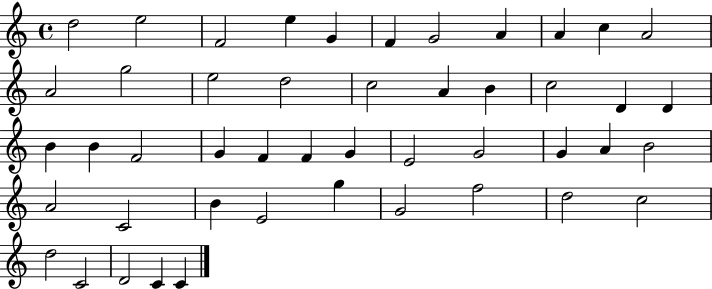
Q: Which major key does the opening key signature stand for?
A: C major